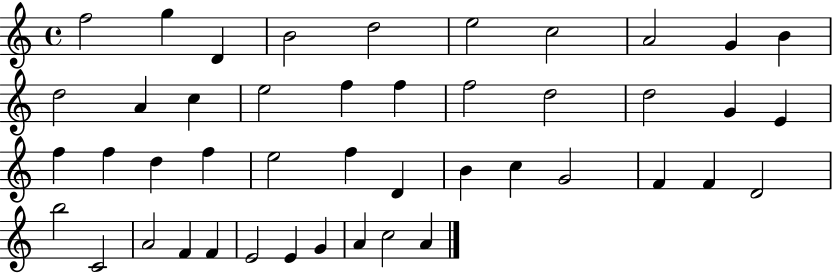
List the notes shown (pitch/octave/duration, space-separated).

F5/h G5/q D4/q B4/h D5/h E5/h C5/h A4/h G4/q B4/q D5/h A4/q C5/q E5/h F5/q F5/q F5/h D5/h D5/h G4/q E4/q F5/q F5/q D5/q F5/q E5/h F5/q D4/q B4/q C5/q G4/h F4/q F4/q D4/h B5/h C4/h A4/h F4/q F4/q E4/h E4/q G4/q A4/q C5/h A4/q